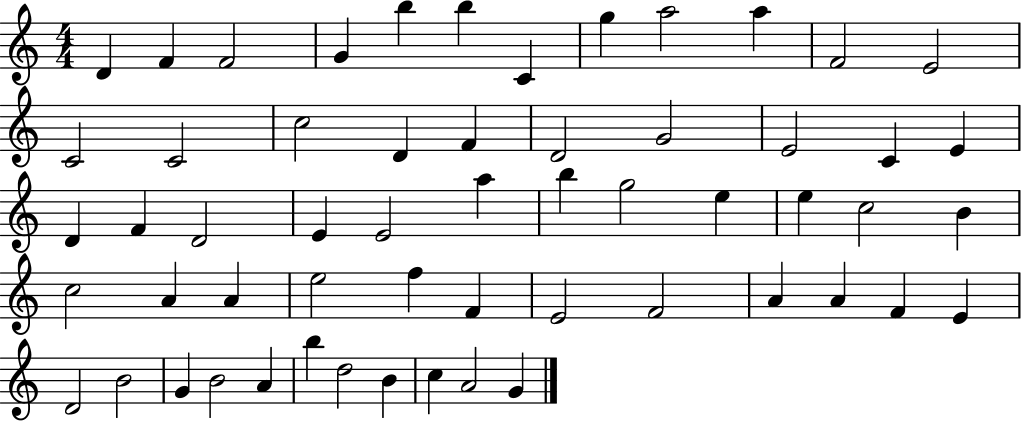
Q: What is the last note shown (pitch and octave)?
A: G4